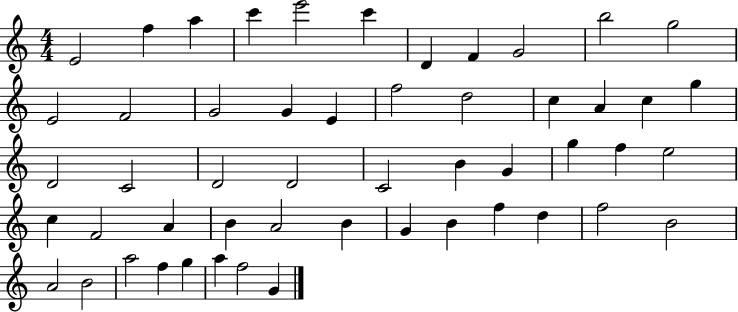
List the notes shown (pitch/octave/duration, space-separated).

E4/h F5/q A5/q C6/q E6/h C6/q D4/q F4/q G4/h B5/h G5/h E4/h F4/h G4/h G4/q E4/q F5/h D5/h C5/q A4/q C5/q G5/q D4/h C4/h D4/h D4/h C4/h B4/q G4/q G5/q F5/q E5/h C5/q F4/h A4/q B4/q A4/h B4/q G4/q B4/q F5/q D5/q F5/h B4/h A4/h B4/h A5/h F5/q G5/q A5/q F5/h G4/q